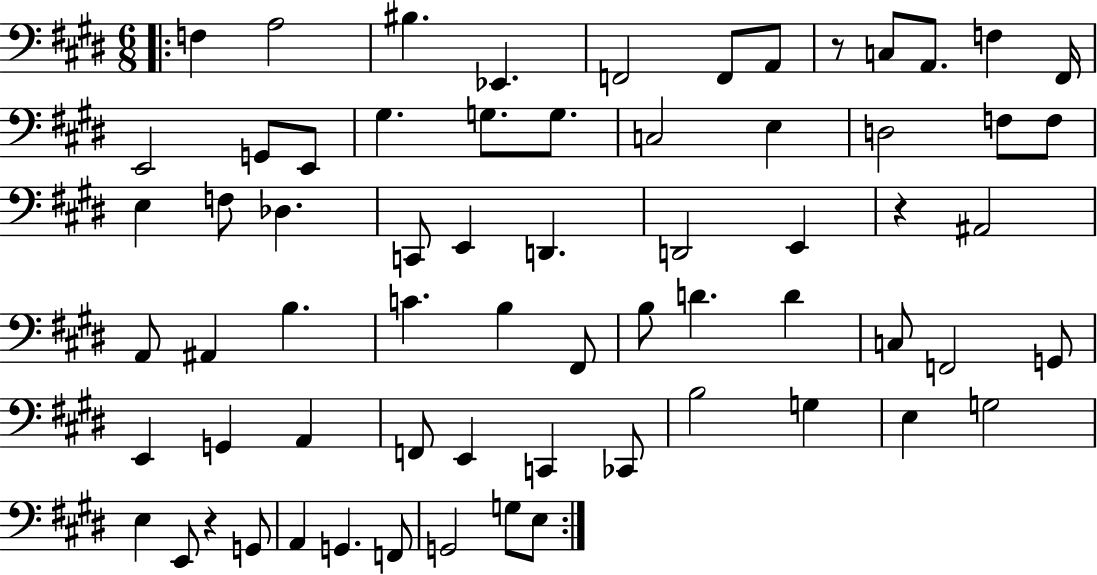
X:1
T:
M:6/8
L:1/8
K:E clef=bass
|: =F,2 A,4 | ^B,3 _E,,3 | =F,,4 =F,, A,, | z =C, A,,3/2 =F,2 ^F,,/2 |
E,,4 =G,, E,, | G,3 =G,3/2 =G,3/2 | =C,4 E,2 | =D,4 =F, =F, |
E,2 =F, _D,3 | =C,, E,,2 =D,,3 | =D,,4 E,,2 | z2 ^A,,4 |
A,, ^A,,2 B,3 | =C3 B,2 F,, | B, =D3 =D2 | =C, =F,,4 =G,, |
E,,2 =G,,2 A,,2 | =F,, E,,2 =C,,2 _C,, | B,4 =G,2 | E,2 =G,4 |
E,2 E,, z2 =G,, | A,,2 =G,,3 =F,, | =G,,4 =G, E, :|